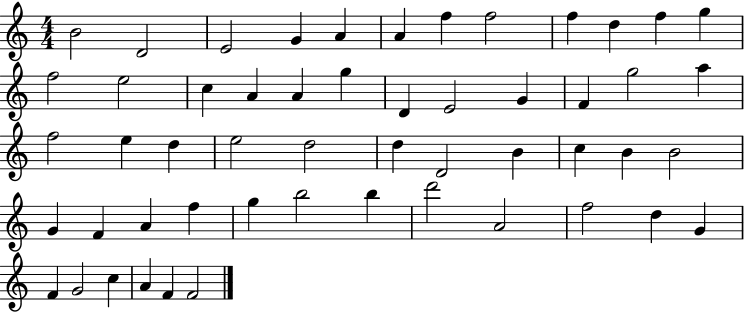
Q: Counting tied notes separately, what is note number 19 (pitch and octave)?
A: D4